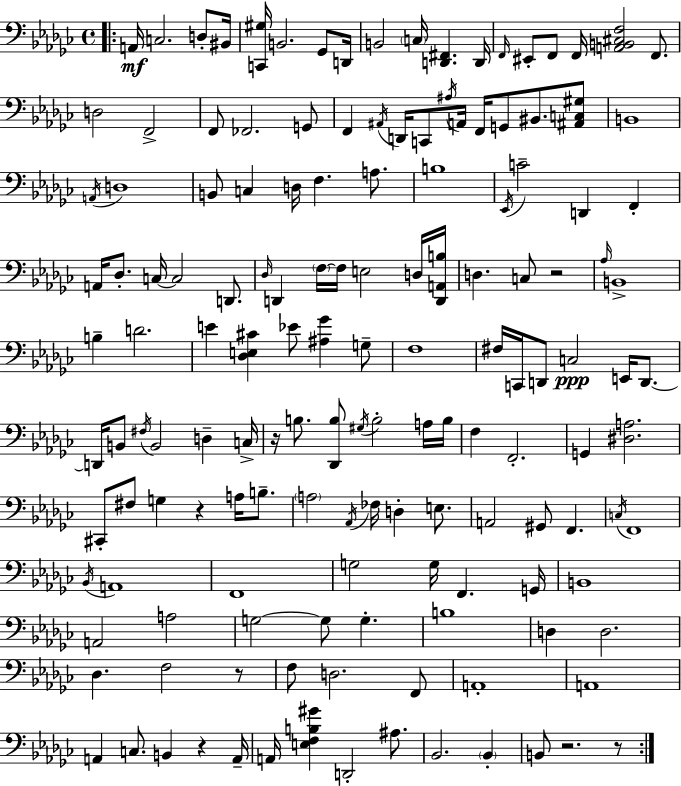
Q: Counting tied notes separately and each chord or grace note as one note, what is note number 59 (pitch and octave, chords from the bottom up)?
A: D3